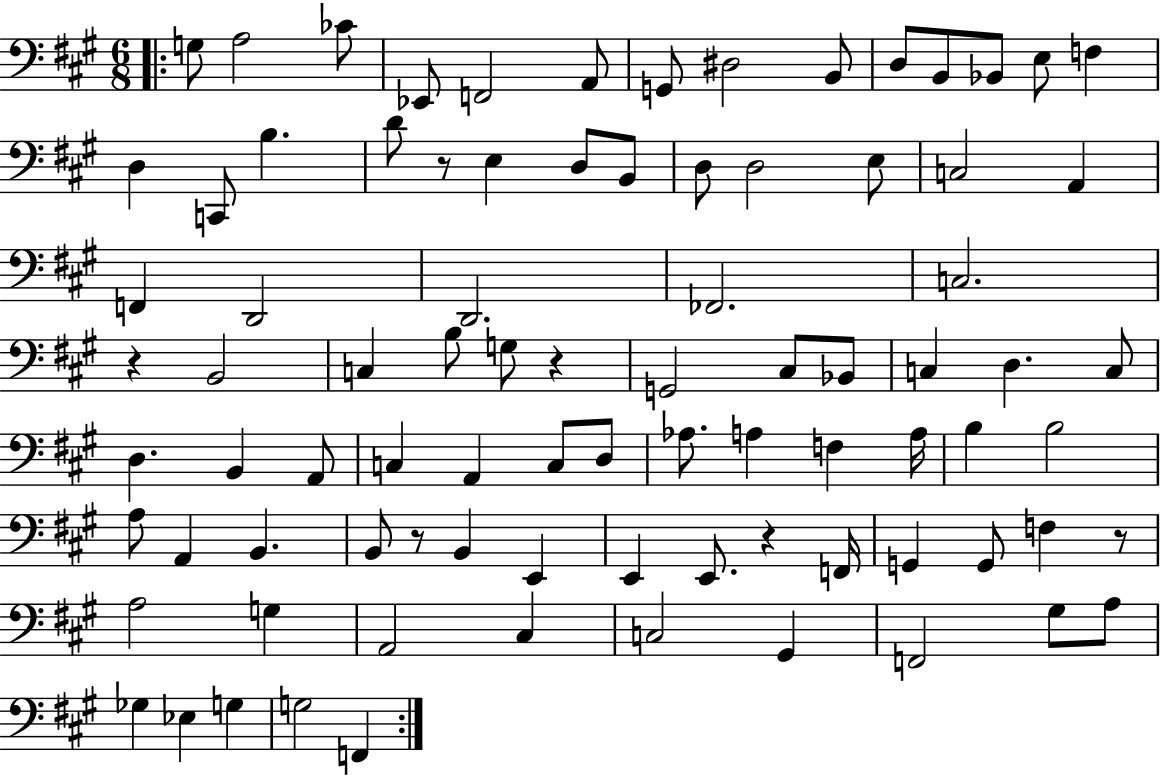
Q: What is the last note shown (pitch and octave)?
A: F2